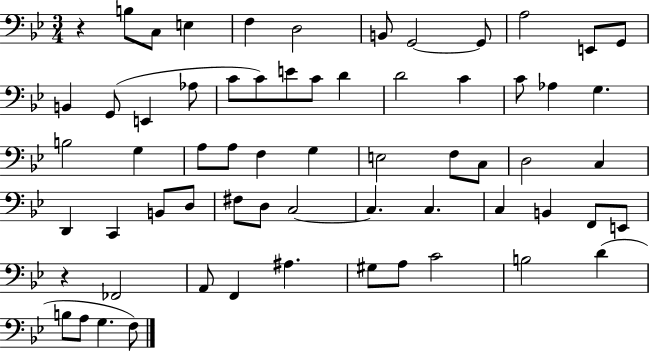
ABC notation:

X:1
T:
M:3/4
L:1/8
K:Bb clef=bass
z2 =B, C, =E,2 | F,2 D,4 | =B,, G,,4- G,, | A,4 =E,, G,, |
=B,,2 (G,, =E,,2 _A, | C C) =E C D2 | D4 C2 | C _A,2 G,3 |
=B,4 G,2 | A, A, F,2 G,2 | =E,4 F, C, | D,4 C,2 |
D,,2 C,,2 =B,, D, | ^F, D, C,4- | C,3 C,3 | C,2 =B,,2 F,, =E,, |
z2 _F,,4 | A,, F,,2 ^A,3 | ^G, A, C4 | =B,4 (D2 |
=B, A, G,3 F,) |]